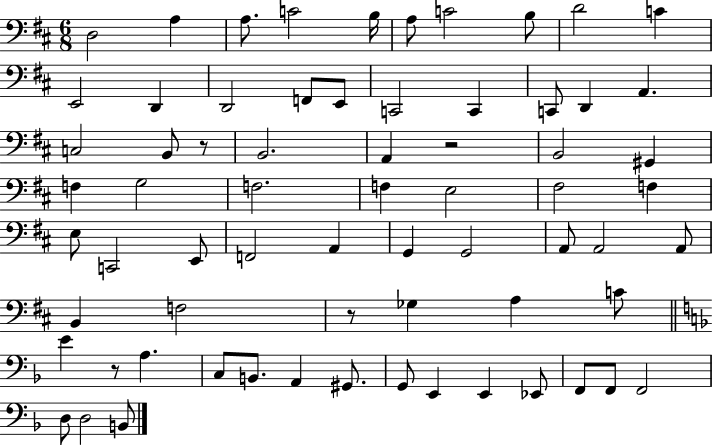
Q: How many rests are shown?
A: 4